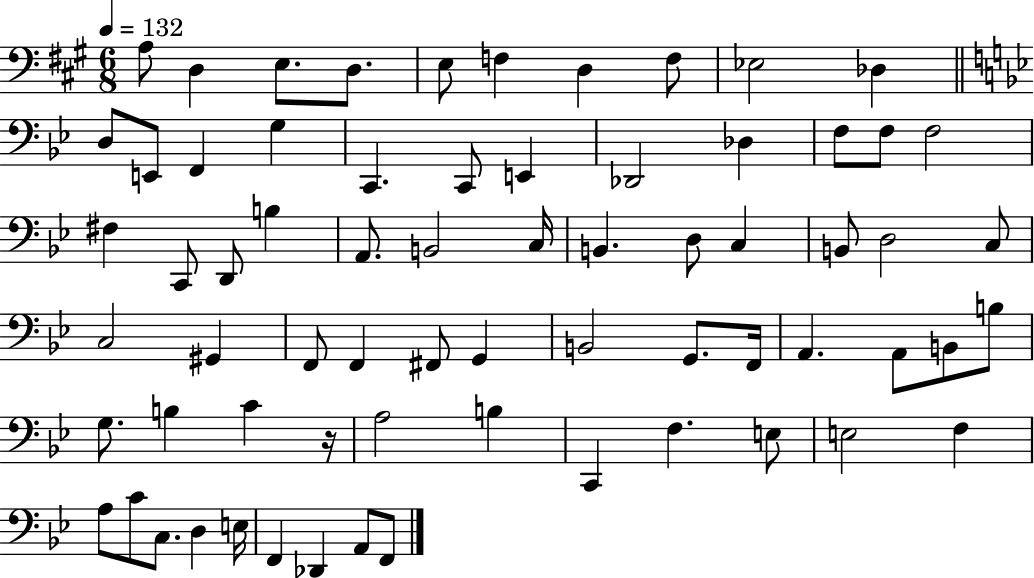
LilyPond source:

{
  \clef bass
  \numericTimeSignature
  \time 6/8
  \key a \major
  \tempo 4 = 132
  a8 d4 e8. d8. | e8 f4 d4 f8 | ees2 des4 | \bar "||" \break \key bes \major d8 e,8 f,4 g4 | c,4. c,8 e,4 | des,2 des4 | f8 f8 f2 | \break fis4 c,8 d,8 b4 | a,8. b,2 c16 | b,4. d8 c4 | b,8 d2 c8 | \break c2 gis,4 | f,8 f,4 fis,8 g,4 | b,2 g,8. f,16 | a,4. a,8 b,8 b8 | \break g8. b4 c'4 r16 | a2 b4 | c,4 f4. e8 | e2 f4 | \break a8 c'8 c8. d4 e16 | f,4 des,4 a,8 f,8 | \bar "|."
}